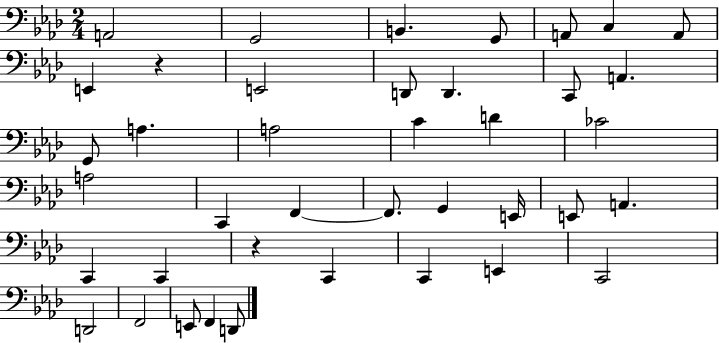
{
  \clef bass
  \numericTimeSignature
  \time 2/4
  \key aes \major
  a,2 | g,2 | b,4. g,8 | a,8 c4 a,8 | \break e,4 r4 | e,2 | d,8 d,4. | c,8 a,4. | \break g,8 a4. | a2 | c'4 d'4 | ces'2 | \break a2 | c,4 f,4~ | f,8. g,4 e,16 | e,8 a,4. | \break c,4 c,4 | r4 c,4 | c,4 e,4 | c,2 | \break d,2 | f,2 | e,8 f,4 d,8 | \bar "|."
}